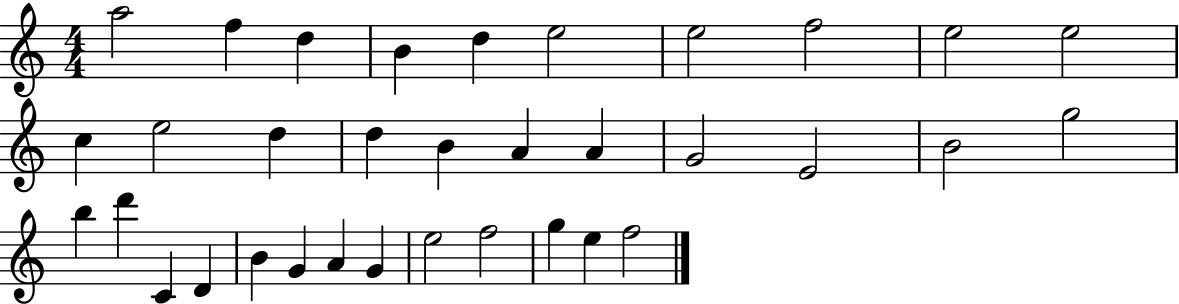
X:1
T:
M:4/4
L:1/8
K:C
a4 f2 d2 | B2 d2 e4 | e4 f4 | e4 e4 |
c2 e4 d2 | d2 B2 A2 A2 | G4 E4 | B4 g4 |
b2 d'2 C2 D2 | B2 G2 A2 G2 | e4 f4 | g2 e2 f4 |]